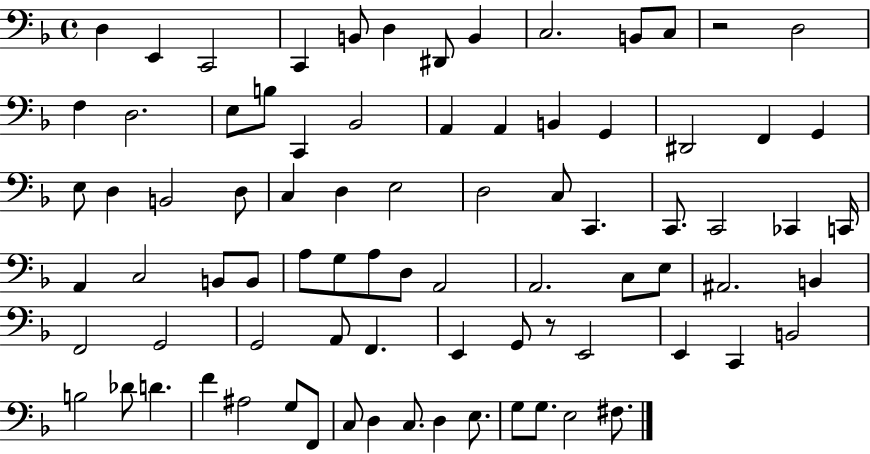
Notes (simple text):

D3/q E2/q C2/h C2/q B2/e D3/q D#2/e B2/q C3/h. B2/e C3/e R/h D3/h F3/q D3/h. E3/e B3/e C2/q Bb2/h A2/q A2/q B2/q G2/q D#2/h F2/q G2/q E3/e D3/q B2/h D3/e C3/q D3/q E3/h D3/h C3/e C2/q. C2/e. C2/h Cb2/q C2/s A2/q C3/h B2/e B2/e A3/e G3/e A3/e D3/e A2/h A2/h. C3/e E3/e A#2/h. B2/q F2/h G2/h G2/h A2/e F2/q. E2/q G2/e R/e E2/h E2/q C2/q B2/h B3/h Db4/e D4/q. F4/q A#3/h G3/e F2/e C3/e D3/q C3/e. D3/q E3/e. G3/e G3/e. E3/h F#3/e.